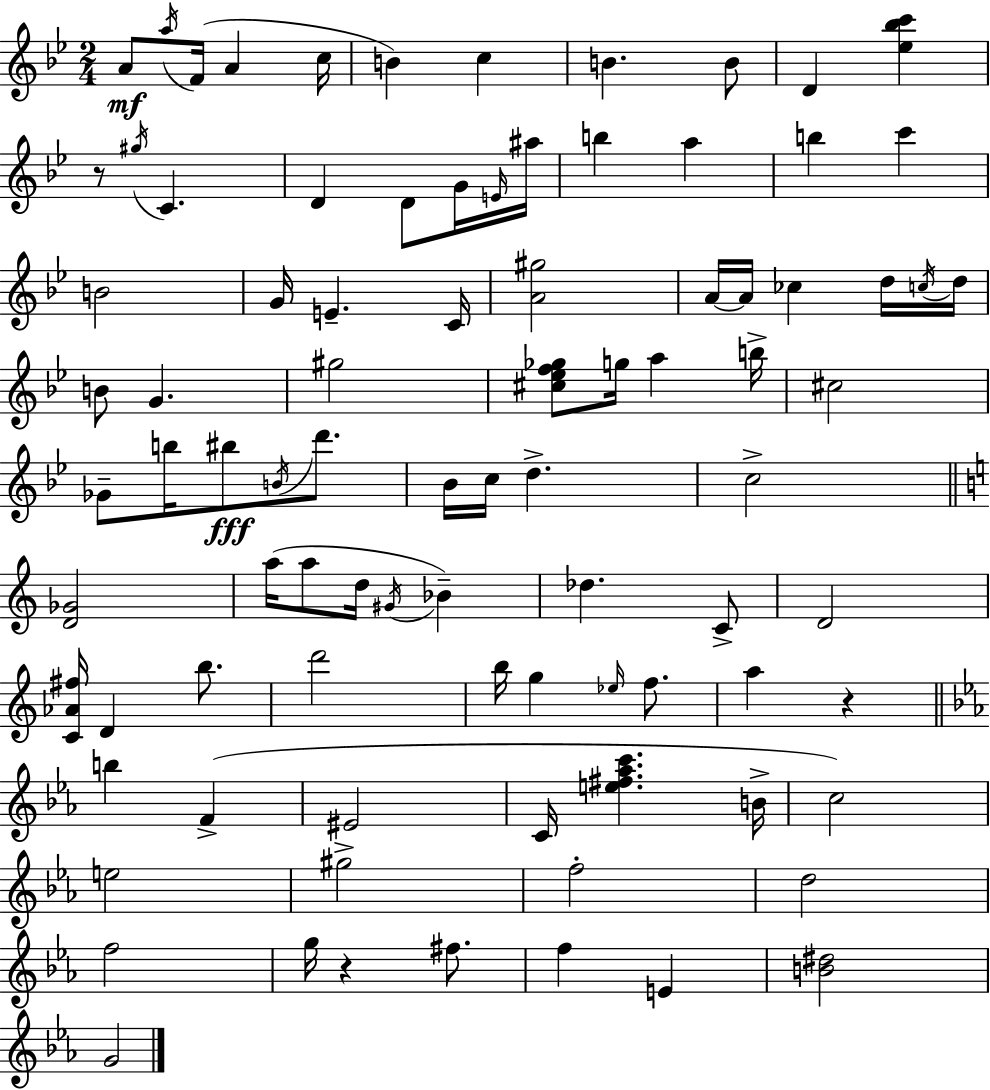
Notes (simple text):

A4/e {A5/s} F4/s A4/q C5/s B4/q C5/q B4/q. B4/e D4/q [Eb5,Bb5,C6]/q R/e {G#5/s} C4/q. D4/q D4/e G4/s {E4/s} A#5/s B5/q A5/q B5/q C6/q B4/h G4/s E4/q. C4/s [A4,G#5]/h A4/s A4/s Cb5/q D5/s {C5/s} D5/s B4/e G4/q. G#5/h [C#5,Eb5,F5,Gb5]/e G5/s A5/q B5/s C#5/h Gb4/e B5/s B#5/e {B4/s} D6/e. Bb4/s C5/s D5/q. C5/h [D4,Gb4]/h A5/s A5/e D5/s {G#4/s} Bb4/q Db5/q. C4/e D4/h [C4,Ab4,F#5]/s D4/q B5/e. D6/h B5/s G5/q {Eb5/s} F5/e. A5/q R/q B5/q F4/q E#4/h C4/s [E5,F#5,Ab5,C6]/q. B4/s C5/h E5/h G#5/h F5/h D5/h F5/h G5/s R/q F#5/e. F5/q E4/q [B4,D#5]/h G4/h